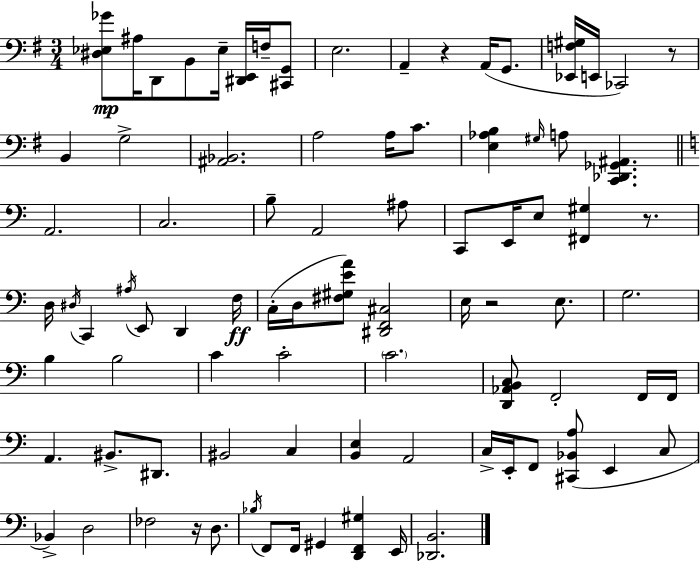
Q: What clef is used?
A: bass